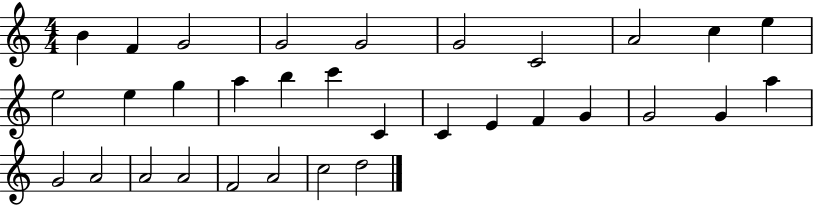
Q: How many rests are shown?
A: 0